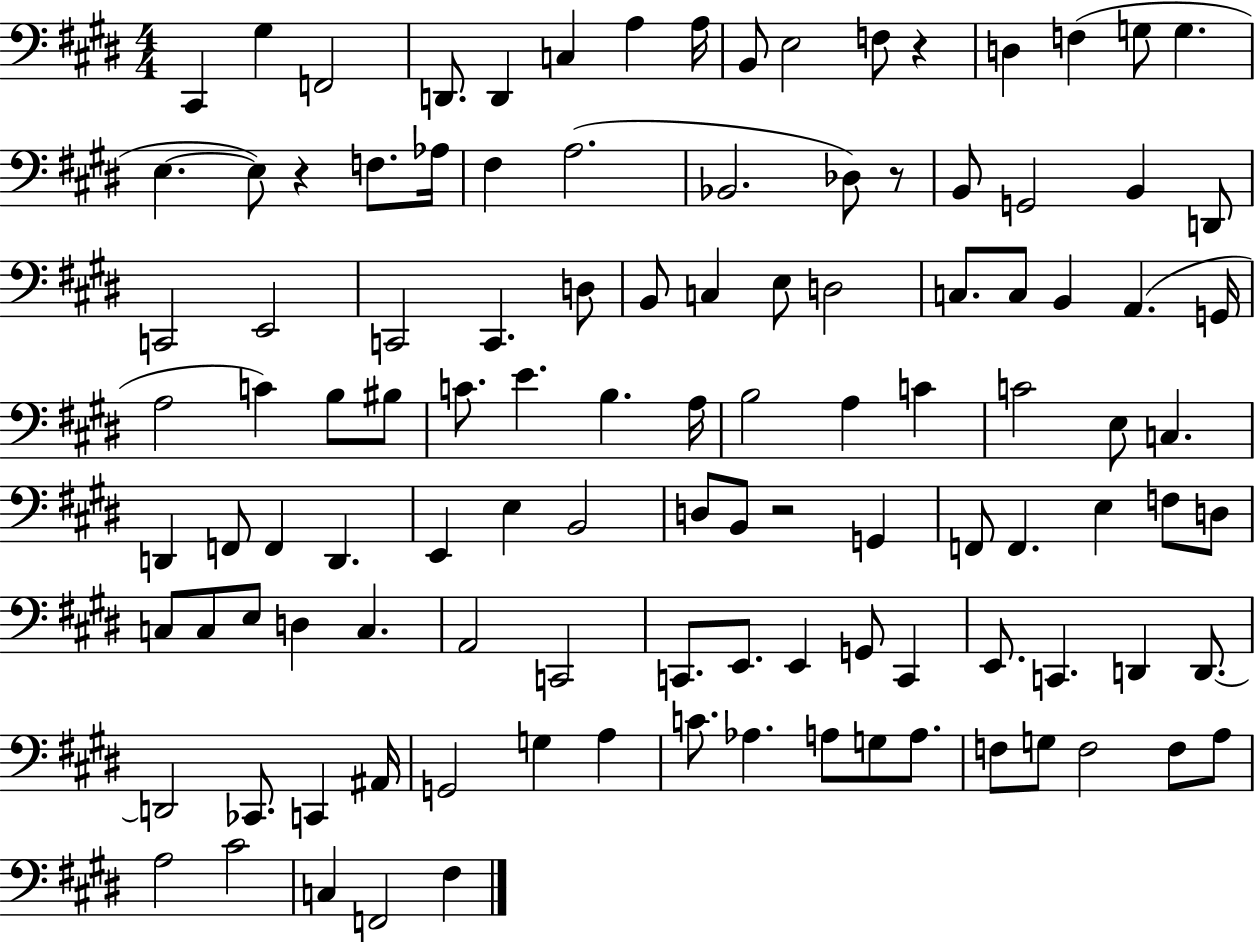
{
  \clef bass
  \numericTimeSignature
  \time 4/4
  \key e \major
  cis,4 gis4 f,2 | d,8. d,4 c4 a4 a16 | b,8 e2 f8 r4 | d4 f4( g8 g4. | \break e4.~ e8) r4 f8. aes16 | fis4 a2.( | bes,2. des8) r8 | b,8 g,2 b,4 d,8 | \break c,2 e,2 | c,2 c,4. d8 | b,8 c4 e8 d2 | c8. c8 b,4 a,4.( g,16 | \break a2 c'4) b8 bis8 | c'8. e'4. b4. a16 | b2 a4 c'4 | c'2 e8 c4. | \break d,4 f,8 f,4 d,4. | e,4 e4 b,2 | d8 b,8 r2 g,4 | f,8 f,4. e4 f8 d8 | \break c8 c8 e8 d4 c4. | a,2 c,2 | c,8. e,8. e,4 g,8 c,4 | e,8. c,4. d,4 d,8.~ | \break d,2 ces,8. c,4 ais,16 | g,2 g4 a4 | c'8. aes4. a8 g8 a8. | f8 g8 f2 f8 a8 | \break a2 cis'2 | c4 f,2 fis4 | \bar "|."
}